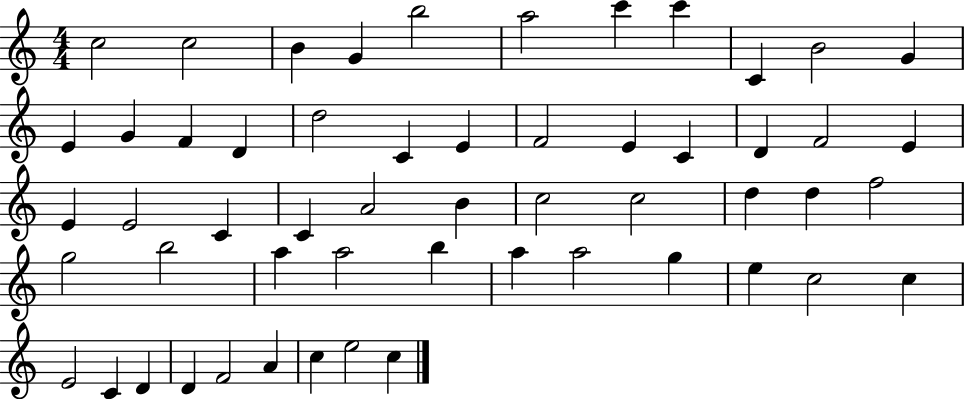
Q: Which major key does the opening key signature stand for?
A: C major